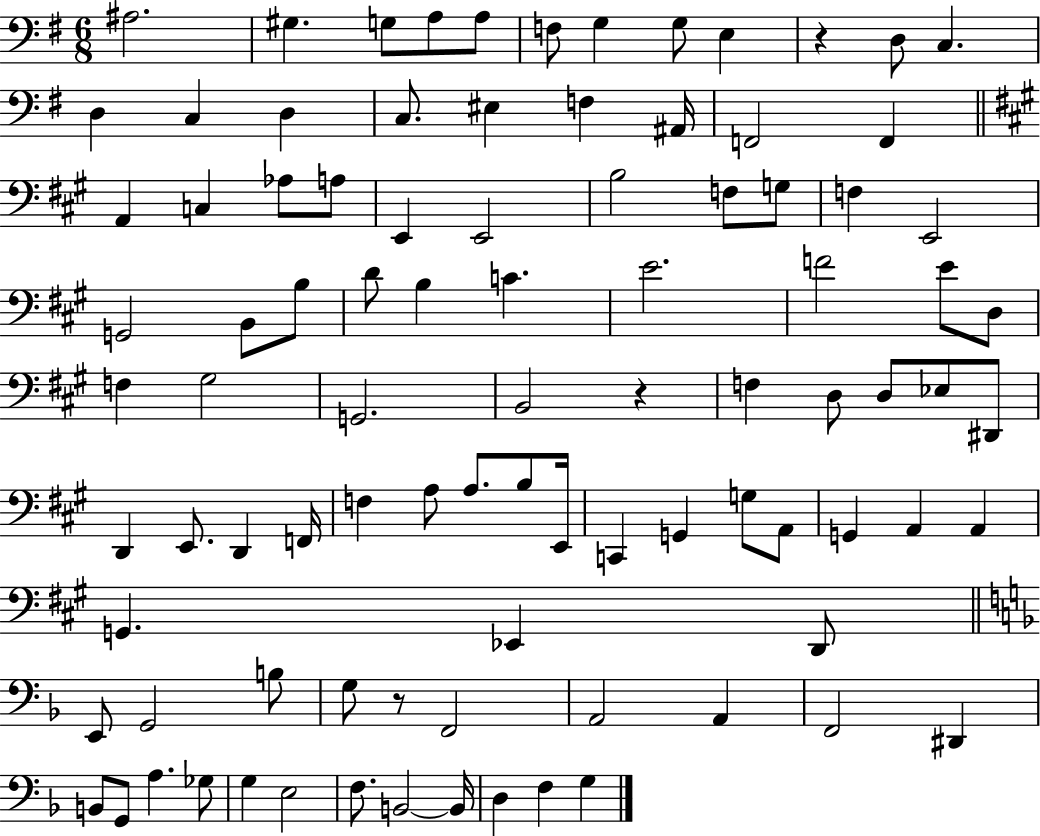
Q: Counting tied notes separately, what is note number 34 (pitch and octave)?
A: B3